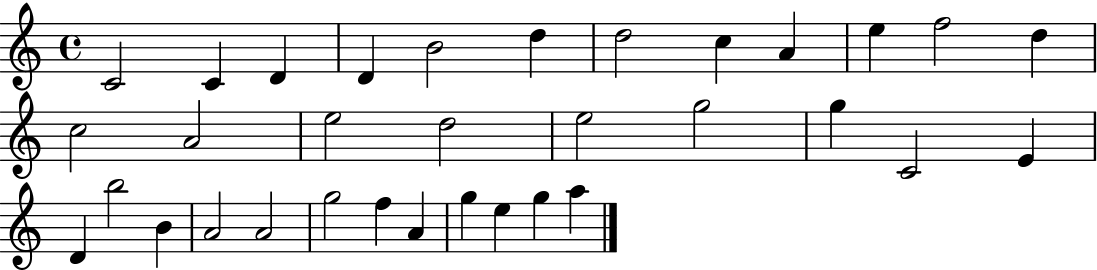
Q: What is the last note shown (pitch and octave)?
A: A5